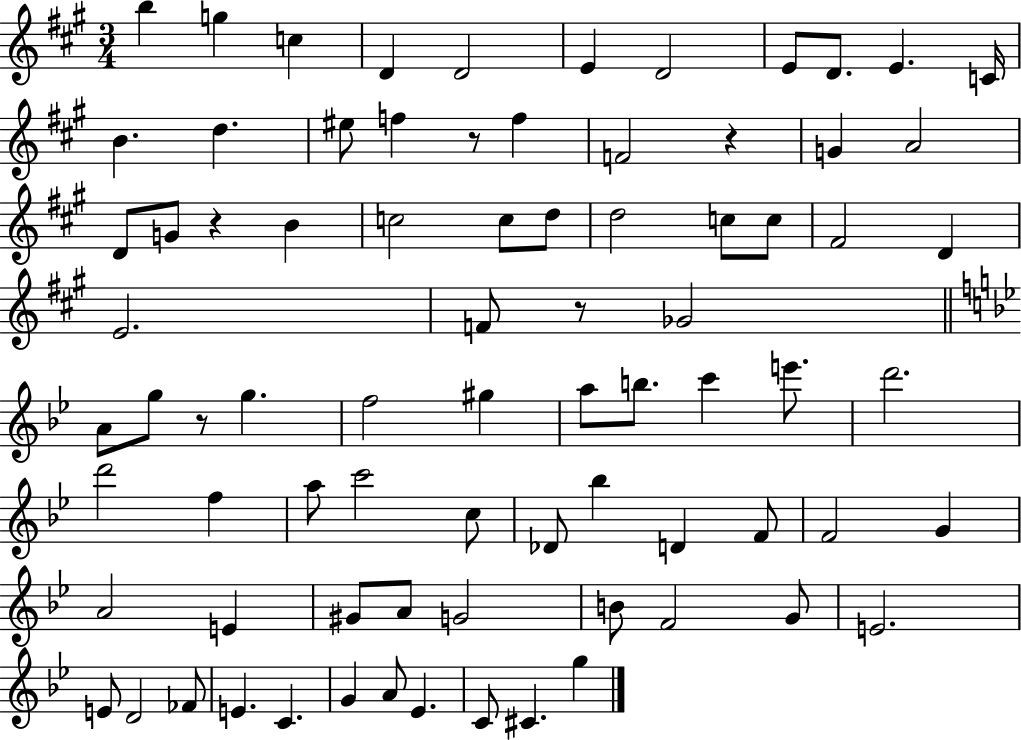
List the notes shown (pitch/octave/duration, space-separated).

B5/q G5/q C5/q D4/q D4/h E4/q D4/h E4/e D4/e. E4/q. C4/s B4/q. D5/q. E#5/e F5/q R/e F5/q F4/h R/q G4/q A4/h D4/e G4/e R/q B4/q C5/h C5/e D5/e D5/h C5/e C5/e F#4/h D4/q E4/h. F4/e R/e Gb4/h A4/e G5/e R/e G5/q. F5/h G#5/q A5/e B5/e. C6/q E6/e. D6/h. D6/h F5/q A5/e C6/h C5/e Db4/e Bb5/q D4/q F4/e F4/h G4/q A4/h E4/q G#4/e A4/e G4/h B4/e F4/h G4/e E4/h. E4/e D4/h Fb4/e E4/q. C4/q. G4/q A4/e Eb4/q. C4/e C#4/q. G5/q